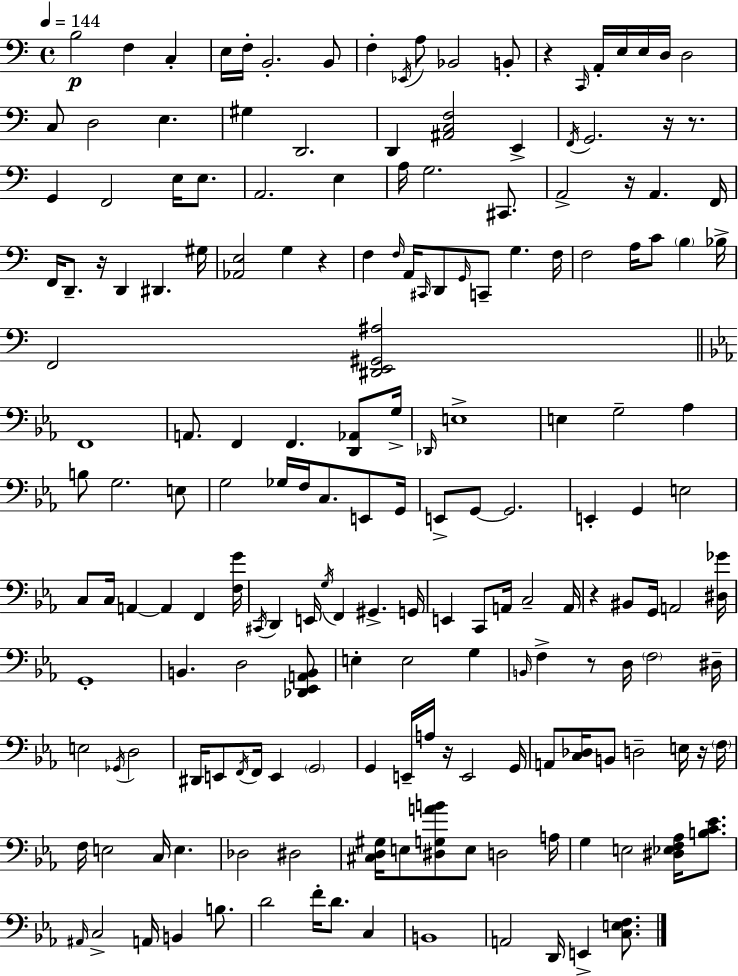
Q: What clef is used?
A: bass